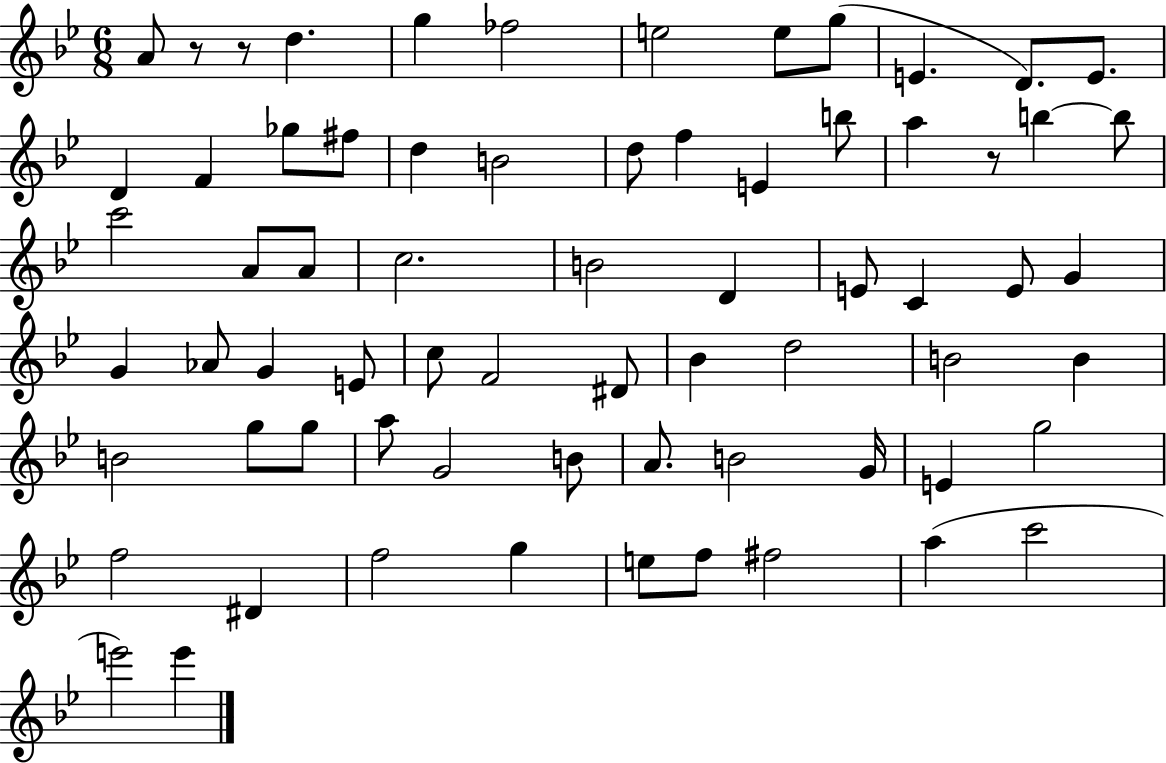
A4/e R/e R/e D5/q. G5/q Fb5/h E5/h E5/e G5/e E4/q. D4/e. E4/e. D4/q F4/q Gb5/e F#5/e D5/q B4/h D5/e F5/q E4/q B5/e A5/q R/e B5/q B5/e C6/h A4/e A4/e C5/h. B4/h D4/q E4/e C4/q E4/e G4/q G4/q Ab4/e G4/q E4/e C5/e F4/h D#4/e Bb4/q D5/h B4/h B4/q B4/h G5/e G5/e A5/e G4/h B4/e A4/e. B4/h G4/s E4/q G5/h F5/h D#4/q F5/h G5/q E5/e F5/e F#5/h A5/q C6/h E6/h E6/q